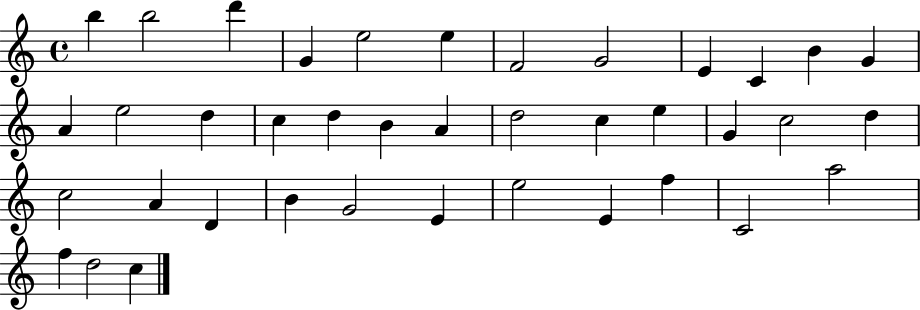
{
  \clef treble
  \time 4/4
  \defaultTimeSignature
  \key c \major
  b''4 b''2 d'''4 | g'4 e''2 e''4 | f'2 g'2 | e'4 c'4 b'4 g'4 | \break a'4 e''2 d''4 | c''4 d''4 b'4 a'4 | d''2 c''4 e''4 | g'4 c''2 d''4 | \break c''2 a'4 d'4 | b'4 g'2 e'4 | e''2 e'4 f''4 | c'2 a''2 | \break f''4 d''2 c''4 | \bar "|."
}